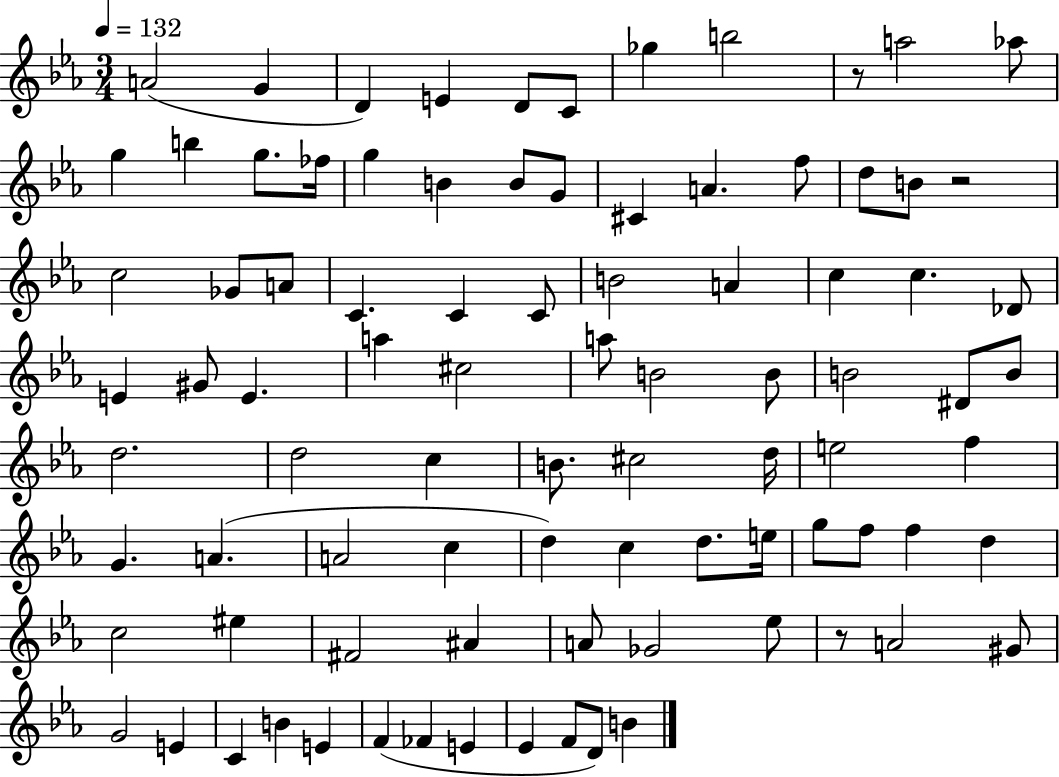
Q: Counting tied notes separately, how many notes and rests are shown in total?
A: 89